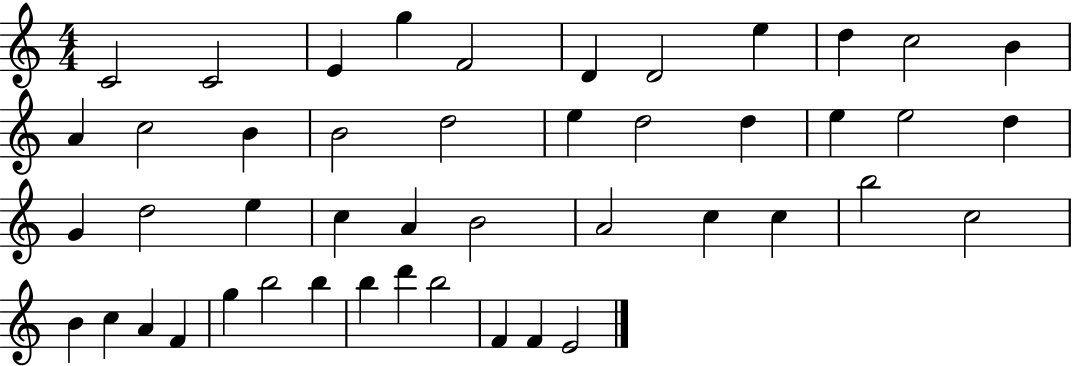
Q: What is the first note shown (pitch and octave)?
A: C4